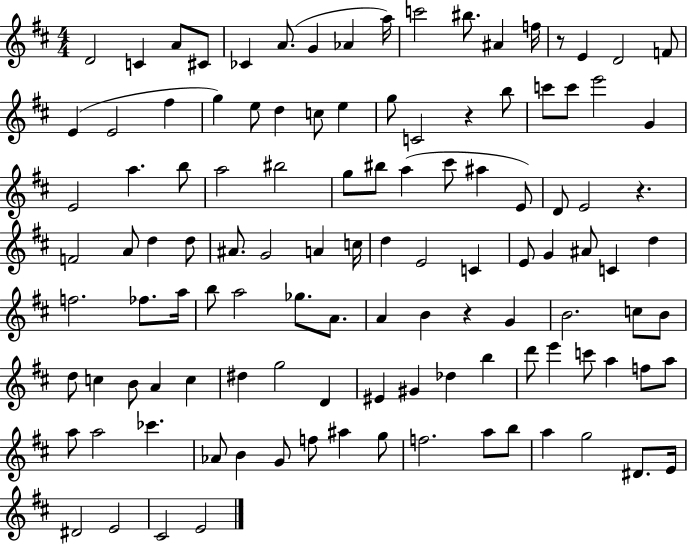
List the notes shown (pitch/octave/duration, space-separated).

D4/h C4/q A4/e C#4/e Cb4/q A4/e. G4/q Ab4/q A5/s C6/h B#5/e. A#4/q F5/s R/e E4/q D4/h F4/e E4/q E4/h F#5/q G5/q E5/e D5/q C5/e E5/q G5/e C4/h R/q B5/e C6/e C6/e E6/h G4/q E4/h A5/q. B5/e A5/h B#5/h G5/e B#5/e A5/q C#6/e A#5/q E4/e D4/e E4/h R/q. F4/h A4/e D5/q D5/e A#4/e. G4/h A4/q C5/s D5/q E4/h C4/q E4/e G4/q A#4/e C4/q D5/q F5/h. Fb5/e. A5/s B5/e A5/h Gb5/e. A4/e. A4/q B4/q R/q G4/q B4/h. C5/e B4/e D5/e C5/q B4/e A4/q C5/q D#5/q G5/h D4/q E#4/q G#4/q Db5/q B5/q D6/e E6/q C6/e A5/q F5/e A5/e A5/e A5/h Cb6/q. Ab4/e B4/q G4/e F5/e A#5/q G5/e F5/h. A5/e B5/e A5/q G5/h D#4/e. E4/s D#4/h E4/h C#4/h E4/h